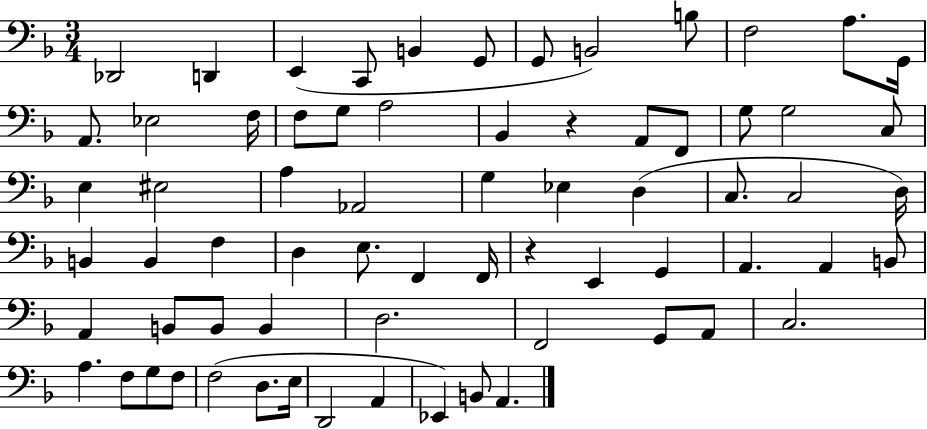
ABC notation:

X:1
T:
M:3/4
L:1/8
K:F clef=bass
_D,,4 =D,,2 | (E,,2 C,, =B,,2 G,, | G,, =B,,4) =B, | F,4 A,3/2 G,,/2 |
A,,3/2 _E,4 F,/2 | F, G, A,4 | B,,2 z2 A,, F,, | G, G,4 C, |
E,2 ^E,4 | A,2 _A,,4 | G,2 _E,2 (D,2 | C,3/2 C,4 D,/2) |
=B,,2 =B,,2 F,2 | D,2 E,3/2 F,,2 F,,/2 | z2 E,,2 G,,2 | A,,3 A,,2 =B,, |
A,,2 =B,, =B,, =B,,2 | D,6 | F,,4 G,, A,, | C,6 |
A,3 F, G, F, | (F,4 D,3/2 E,/2 | D,,4 A,,2 | _E,,2) =B,, A,,3 |]